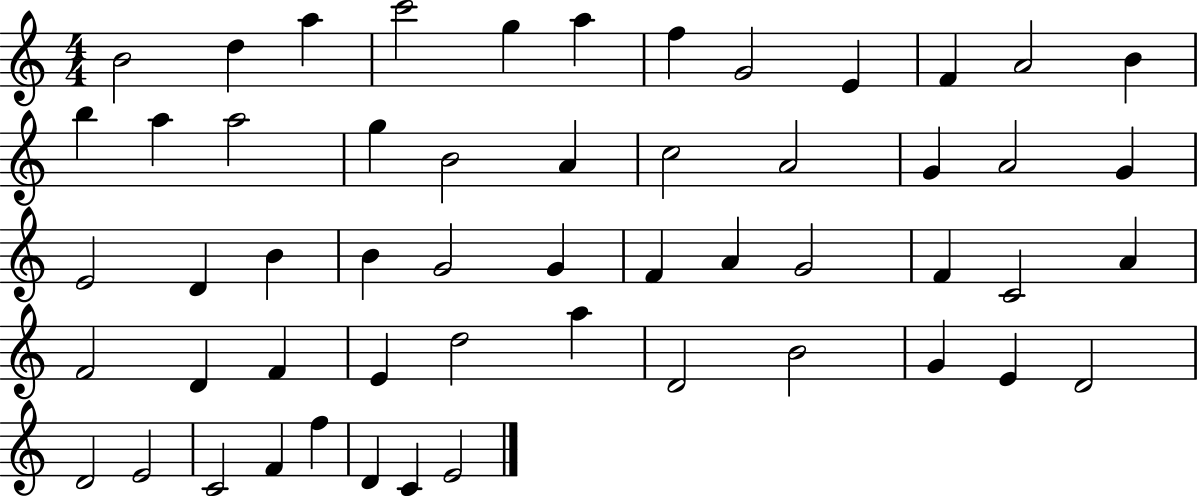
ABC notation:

X:1
T:
M:4/4
L:1/8
K:C
B4 d2 a2 | c'4 g2 a2 | f2 G4 E2 | F2 A4 B2 |
b2 a2 a4 | g2 B4 A2 | c4 A4 | G2 A4 G2 |
E4 D2 B2 | B2 G4 G2 | F2 A2 G4 | F2 C4 A2 |
F4 D2 F2 | E2 d4 a2 | D4 B4 | G2 E2 D4 |
D4 E4 | C4 F2 f2 | D2 C2 E4 |]